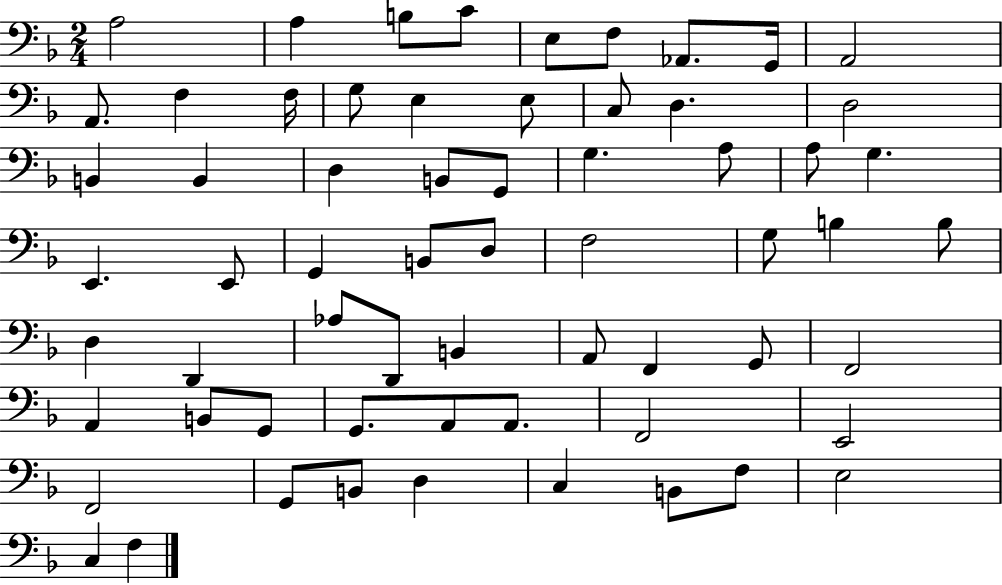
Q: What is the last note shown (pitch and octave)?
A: F3